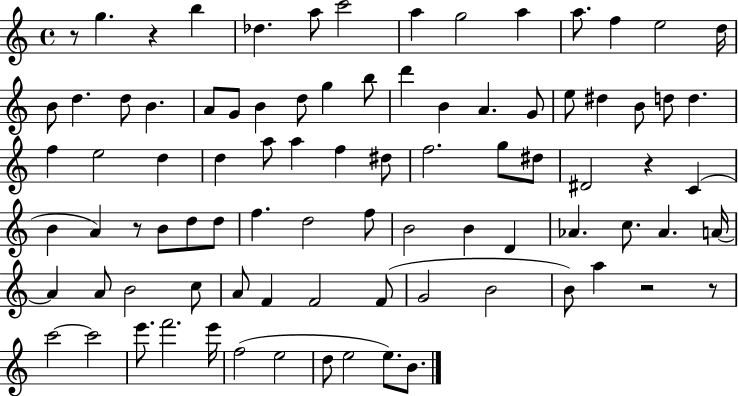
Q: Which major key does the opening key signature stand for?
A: C major